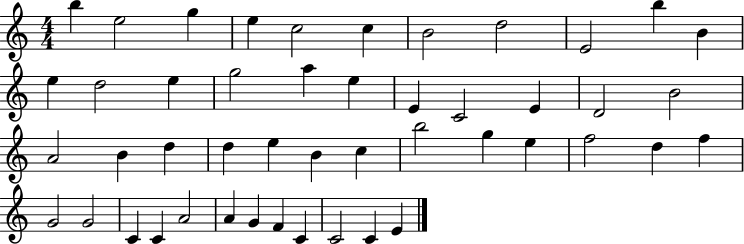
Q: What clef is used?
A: treble